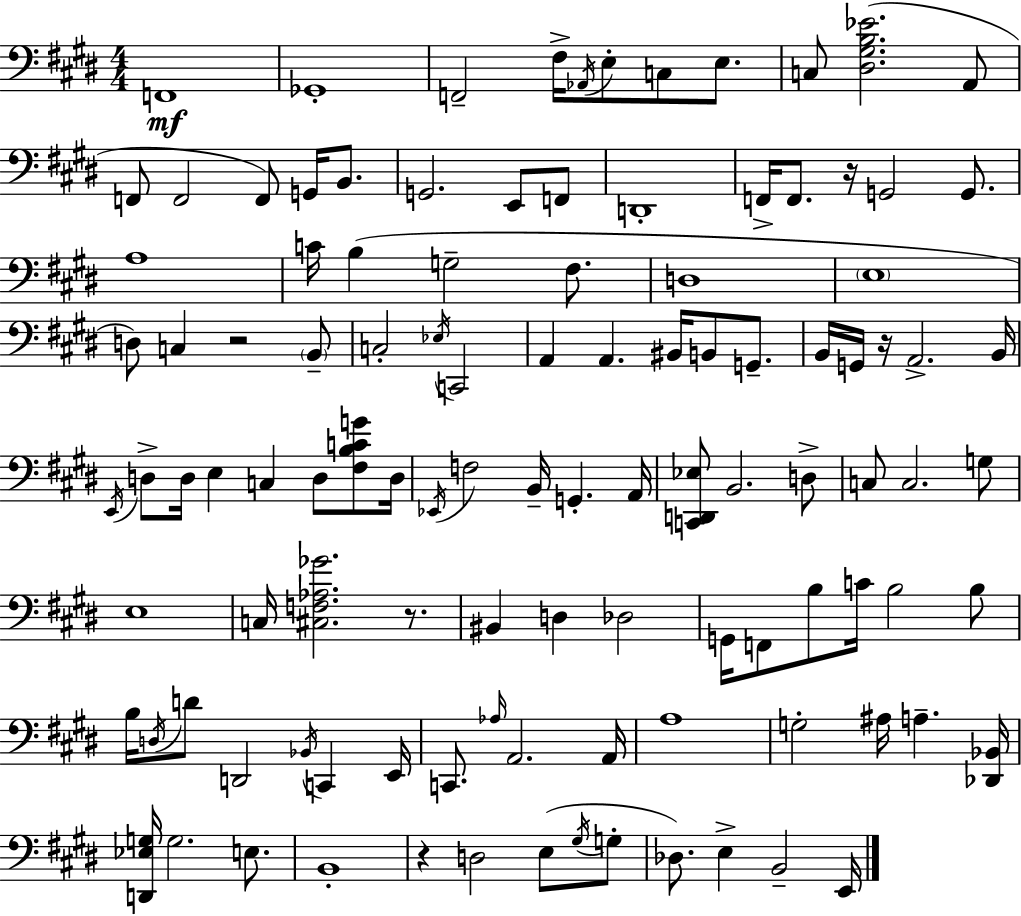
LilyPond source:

{
  \clef bass
  \numericTimeSignature
  \time 4/4
  \key e \major
  f,1\mf | ges,1-. | f,2-- fis16-> \acciaccatura { aes,16 } e8-. c8 e8. | c8 <dis gis b ees'>2.( a,8 | \break f,8 f,2 f,8) g,16 b,8. | g,2. e,8 f,8 | d,1-. | f,16-> f,8. r16 g,2 g,8. | \break a1 | c'16 b4( g2-- fis8. | d1 | \parenthesize e1 | \break d8) c4 r2 \parenthesize b,8-- | c2-. \acciaccatura { ees16 } c,2 | a,4 a,4. bis,16 b,8 g,8.-- | b,16 g,16 r16 a,2.-> b,16 | \break \acciaccatura { e,16 } d8-> d16 e4 c4 d8 <fis b c' g'>8 d16 | \acciaccatura { ees,16 } f2 b,16-- g,4.-. a,16 | <c, d, ees>8 b,2. d8-> | c8 c2. g8 | \break e1 | c16 <cis f aes ges'>2. r8. | bis,4 d4 des2 | g,16 f,8 b8 c'16 b2 b8 | \break b16 \acciaccatura { d16 } d'8 d,2 \acciaccatura { bes,16 } c,4 e,16 | c,8. \grace { aes16 } a,2. a,16 | a1 | g2-. ais16 a4.-- <des, bes,>16 | \break <d, ees g>16 g2. e8. | b,1-. | r4 d2 e8( \acciaccatura { gis16 } g8-. | des8.) e4-> b,2-- e,16 | \break \bar "|."
}